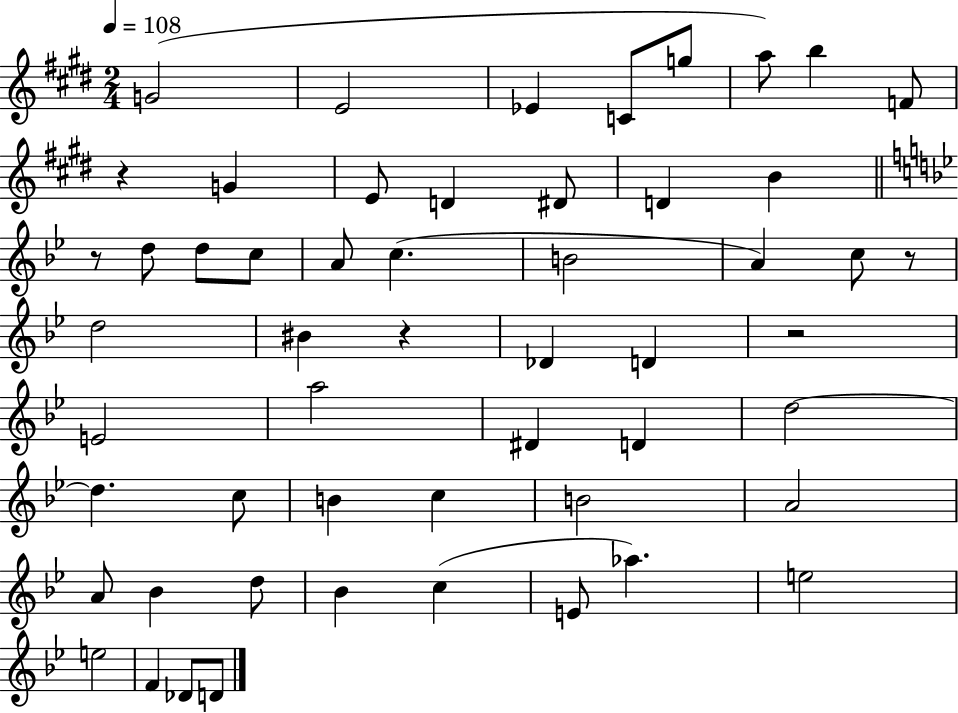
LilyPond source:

{
  \clef treble
  \numericTimeSignature
  \time 2/4
  \key e \major
  \tempo 4 = 108
  g'2( | e'2 | ees'4 c'8 g''8 | a''8) b''4 f'8 | \break r4 g'4 | e'8 d'4 dis'8 | d'4 b'4 | \bar "||" \break \key g \minor r8 d''8 d''8 c''8 | a'8 c''4.( | b'2 | a'4) c''8 r8 | \break d''2 | bis'4 r4 | des'4 d'4 | r2 | \break e'2 | a''2 | dis'4 d'4 | d''2~ | \break d''4. c''8 | b'4 c''4 | b'2 | a'2 | \break a'8 bes'4 d''8 | bes'4 c''4( | e'8 aes''4.) | e''2 | \break e''2 | f'4 des'8 d'8 | \bar "|."
}